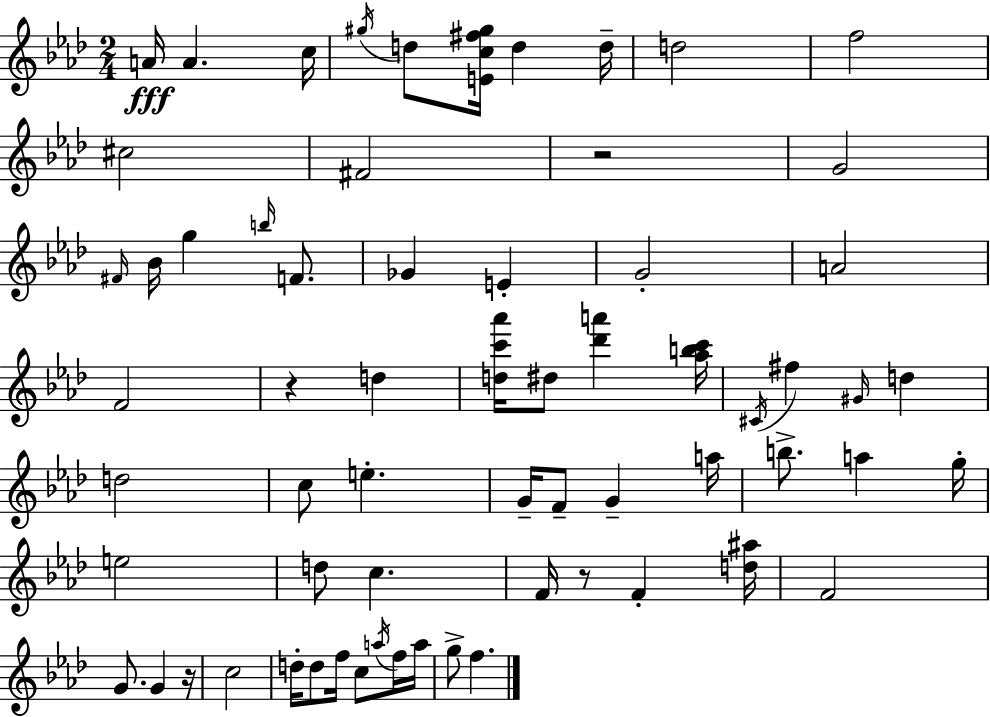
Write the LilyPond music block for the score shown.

{
  \clef treble
  \numericTimeSignature
  \time 2/4
  \key aes \major
  a'16\fff a'4. c''16 | \acciaccatura { gis''16 } d''8 <e' c'' fis'' gis''>16 d''4 d''16-- | d''2 | f''2 | \break cis''2 | fis'2 | r2 | g'2 | \break \grace { fis'16 } bes'16 g''4 \grace { b''16 } f'8. | ges'4 e'4-. | g'2-. | a'2 | \break f'2 | r4 d''4 | <d'' c''' aes'''>16 dis''8 <des''' a'''>4 <aes'' b'' c'''>16 | \acciaccatura { cis'16 } fis''4 \grace { gis'16 } d''4 | \break d''2 | c''8 e''4.-. | g'16-- f'8-- g'4-- a''16 | b''8.-> a''4 g''16-. | \break e''2 | d''8 c''4. | f'16 r8 f'4-. <d'' ais''>16 | f'2 | \break g'8. g'4 r16 | c''2 | d''16-. d''8 f''16 c''8 \acciaccatura { a''16 } f''16 a''16 | g''8-> f''4. | \break \bar "|."
}